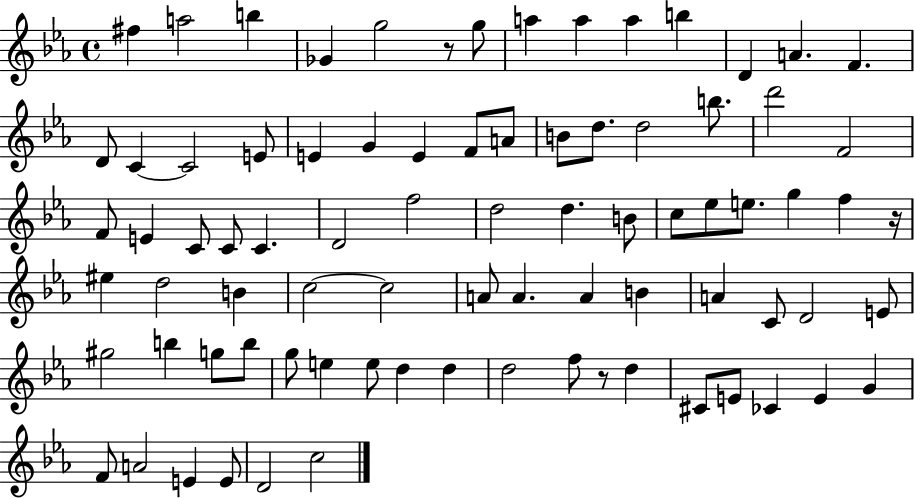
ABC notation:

X:1
T:
M:C
L:1/8
K:Eb
^f2 =a4 =b2 | _G2 =g4 z =g | =a2 =a2 =a2 =b2 | D2 =A3 F3 |
D C2- C4 =E | =E2 G2 =E2 F =A | =B d3/2 d4 =b3/2 | d'4 F4 |
F =E2 C C C3 | D4 f4 | d4 d3 =B | c e =e3/2 g2 f2 z/2 |
^e2 d4 =B2 | c4- c4 | =A =A3 =A2 =B2 | =A2 C D4 =E |
^g4 =b2 =g =b | g =e2 =e d2 d2 | d4 f z d2 | ^C =E _C2 =E2 G2 |
F =A4 =E2 =E | D4 c4 |]